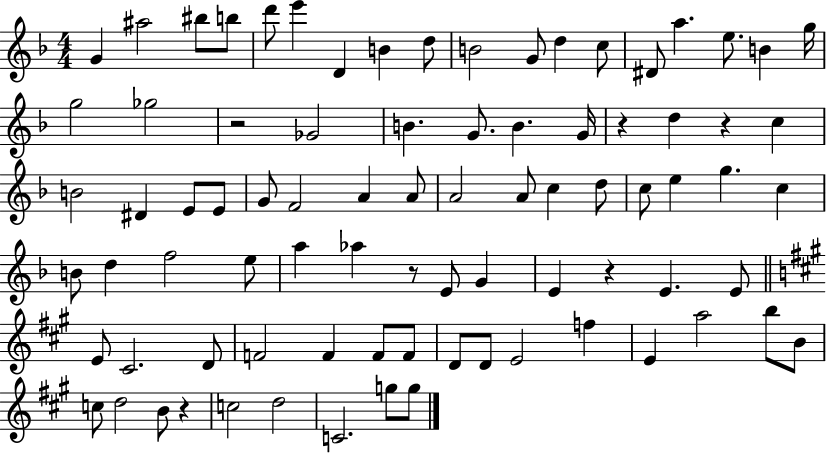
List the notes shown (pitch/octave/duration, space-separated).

G4/q A#5/h B#5/e B5/e D6/e E6/q D4/q B4/q D5/e B4/h G4/e D5/q C5/e D#4/e A5/q. E5/e. B4/q G5/s G5/h Gb5/h R/h Gb4/h B4/q. G4/e. B4/q. G4/s R/q D5/q R/q C5/q B4/h D#4/q E4/e E4/e G4/e F4/h A4/q A4/e A4/h A4/e C5/q D5/e C5/e E5/q G5/q. C5/q B4/e D5/q F5/h E5/e A5/q Ab5/q R/e E4/e G4/q E4/q R/q E4/q. E4/e E4/e C#4/h. D4/e F4/h F4/q F4/e F4/e D4/e D4/e E4/h F5/q E4/q A5/h B5/e B4/e C5/e D5/h B4/e R/q C5/h D5/h C4/h. G5/e G5/e